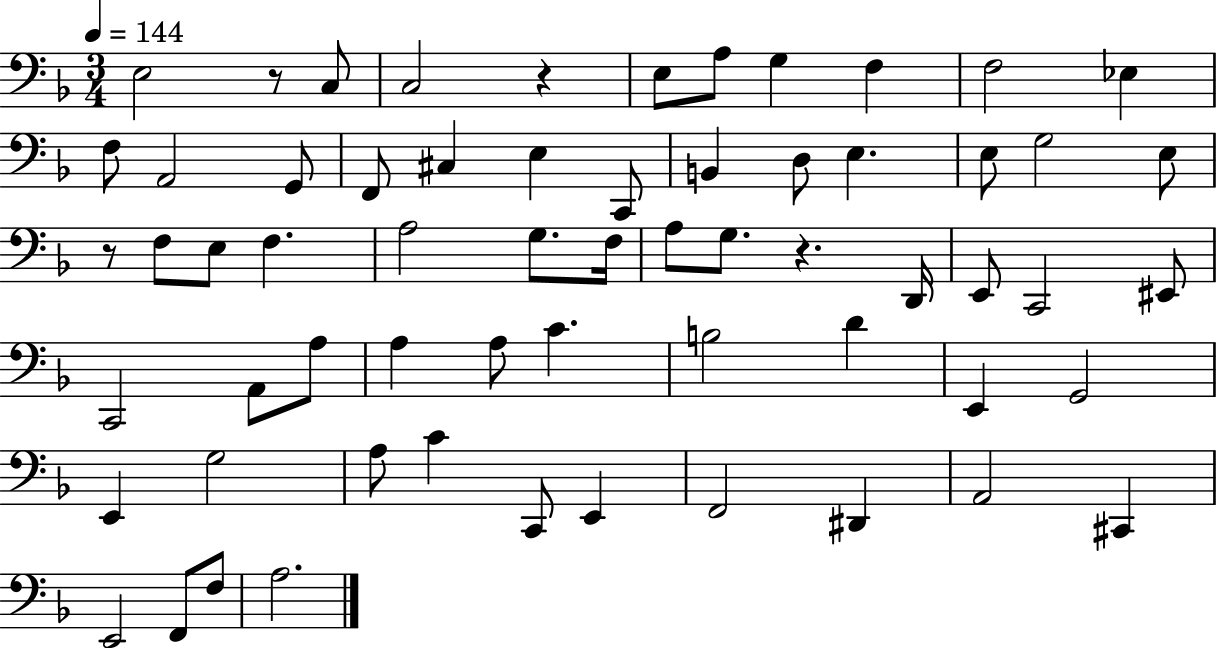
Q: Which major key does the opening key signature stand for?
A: F major